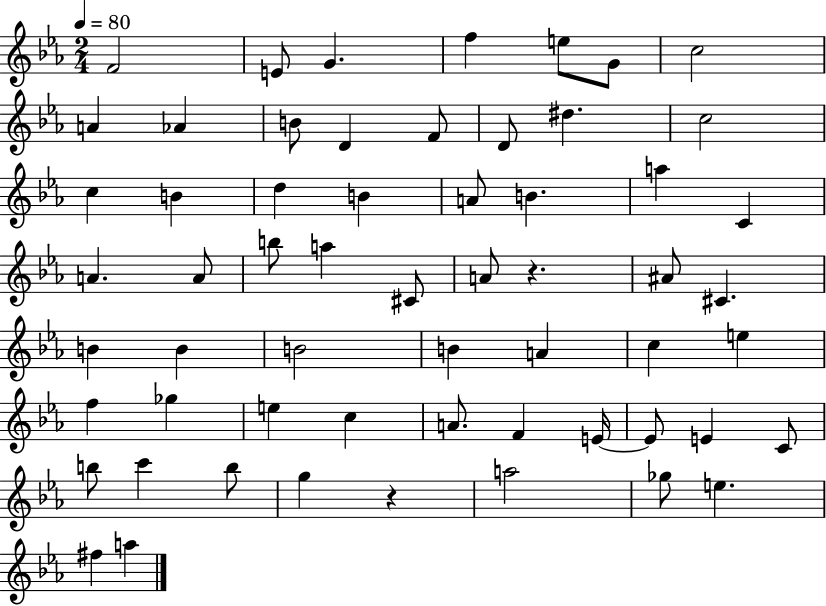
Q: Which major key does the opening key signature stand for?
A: Eb major